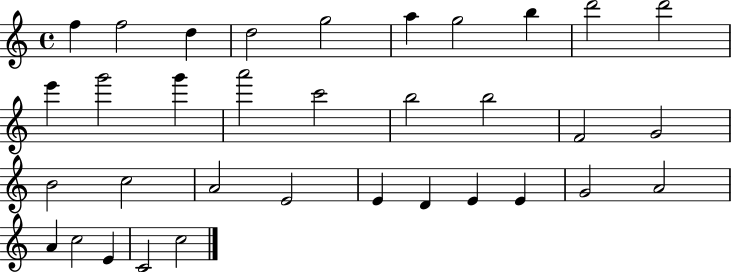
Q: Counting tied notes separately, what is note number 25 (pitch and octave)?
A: D4